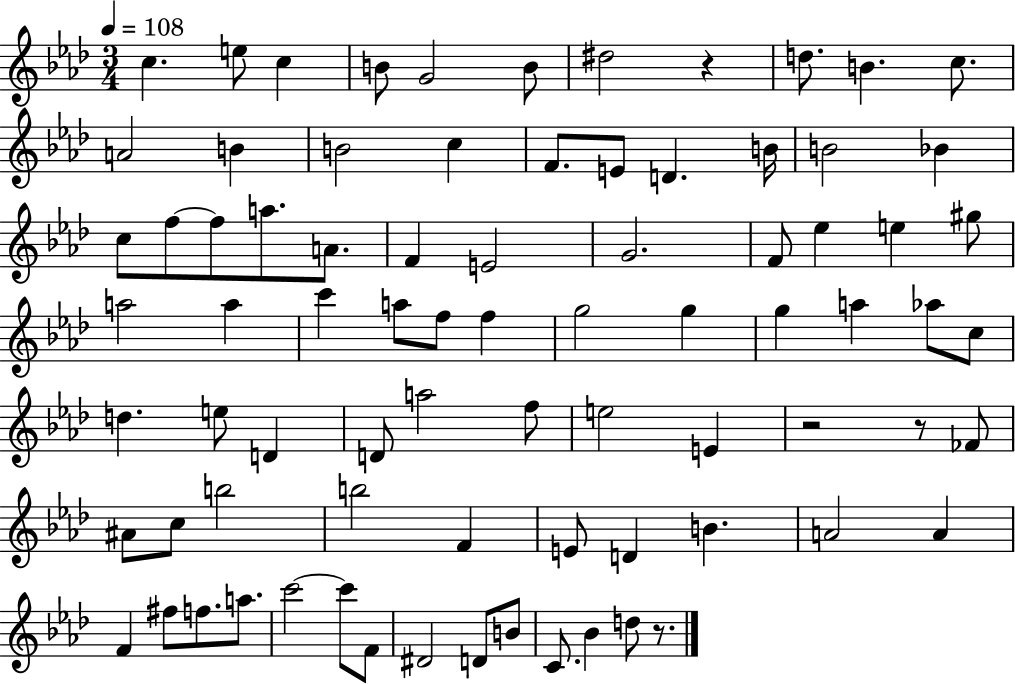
C5/q. E5/e C5/q B4/e G4/h B4/e D#5/h R/q D5/e. B4/q. C5/e. A4/h B4/q B4/h C5/q F4/e. E4/e D4/q. B4/s B4/h Bb4/q C5/e F5/e F5/e A5/e. A4/e. F4/q E4/h G4/h. F4/e Eb5/q E5/q G#5/e A5/h A5/q C6/q A5/e F5/e F5/q G5/h G5/q G5/q A5/q Ab5/e C5/e D5/q. E5/e D4/q D4/e A5/h F5/e E5/h E4/q R/h R/e Fb4/e A#4/e C5/e B5/h B5/h F4/q E4/e D4/q B4/q. A4/h A4/q F4/q F#5/e F5/e. A5/e. C6/h C6/e F4/e D#4/h D4/e B4/e C4/e. Bb4/q D5/e R/e.